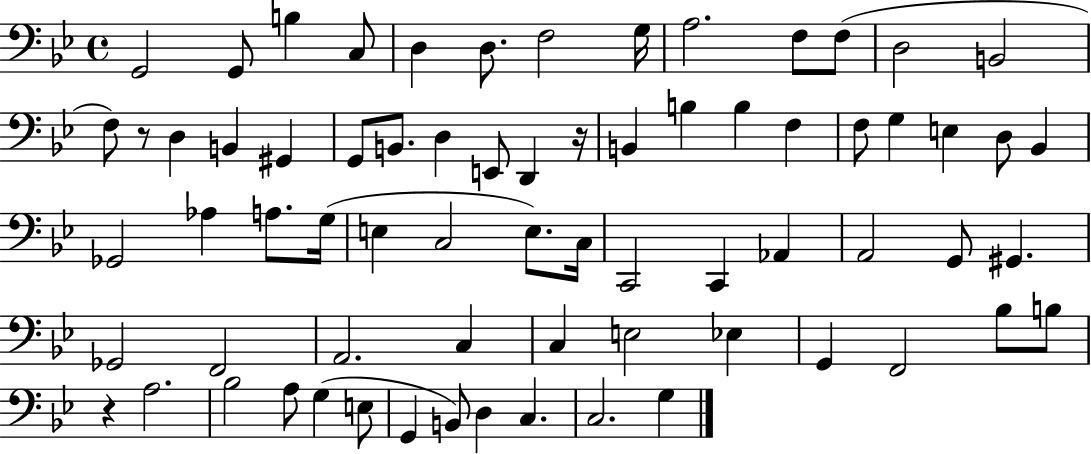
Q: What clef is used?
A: bass